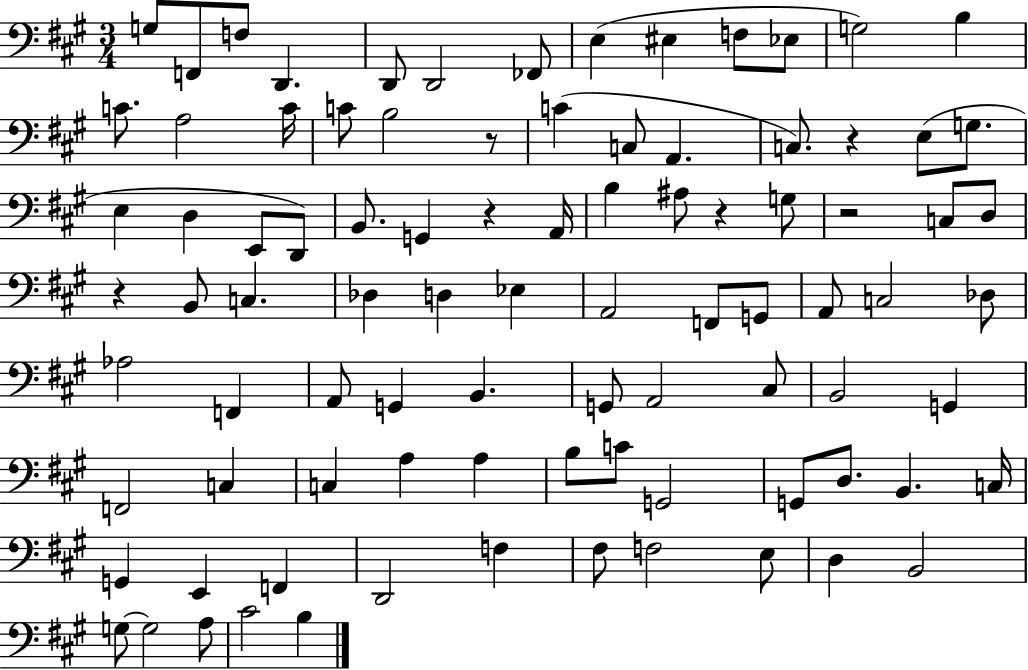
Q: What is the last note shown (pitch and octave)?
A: B3